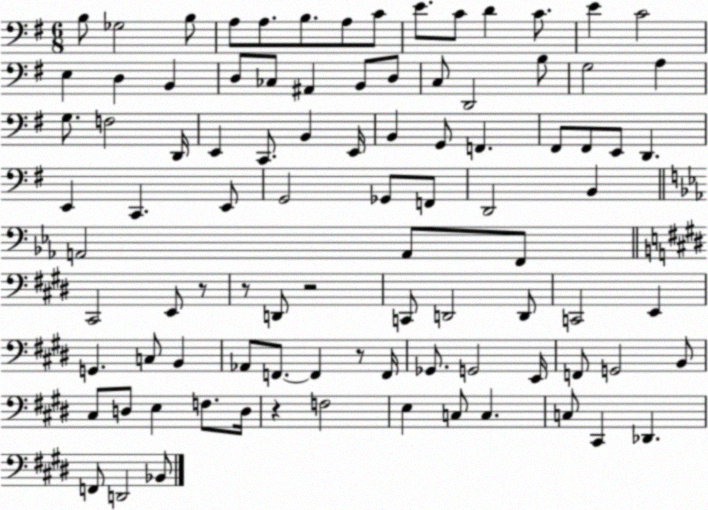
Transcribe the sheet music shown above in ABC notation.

X:1
T:
M:6/8
L:1/8
K:G clef=bass
B, _G,4 B, | A, A,3/2 B,3/2 A, C | E3/2 C D2 C3/2 | E2 C4 |
E,2 D,2 B,,2 | D, _C, ^A,,2 B,, D, | C, D,,4 B, | G,4 A,2 |
G,3/2 =F,4 D,,/2 | E,,2 C,,3/2 B,,2 E,,/2 | B,,2 G,, =F,,3 | F,, F,, E,, D,,3 |
E,,2 C,,3 E,, | G,,4 _G,, =F,, | D,,4 B,,2 ||
K:Cm clef=bass
=A,,4 =A,, F,, ||
K:E clef=bass
C,,4 E,, z | z =D,, z4 | =C,, =D,,4 =D,, | =C,,4 E,,2 |
=G,,3 =C, B,,2 | _A,, =F,,3/2- =F,,2 z =F,,/2 | _G,,3/2 =G,,4 E,,/2 | =F,, =G,,4 B,, |
C, =D, E,2 =F,3/2 =D,/2 | z2 =F,4 | E,2 =C, =C,3 | =C, ^C,,2 _D,,3 |
=F,, =D,,4 _B,, |]